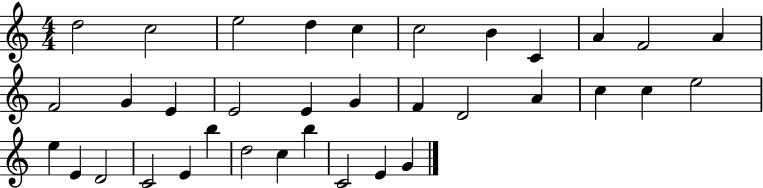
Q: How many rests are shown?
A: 0